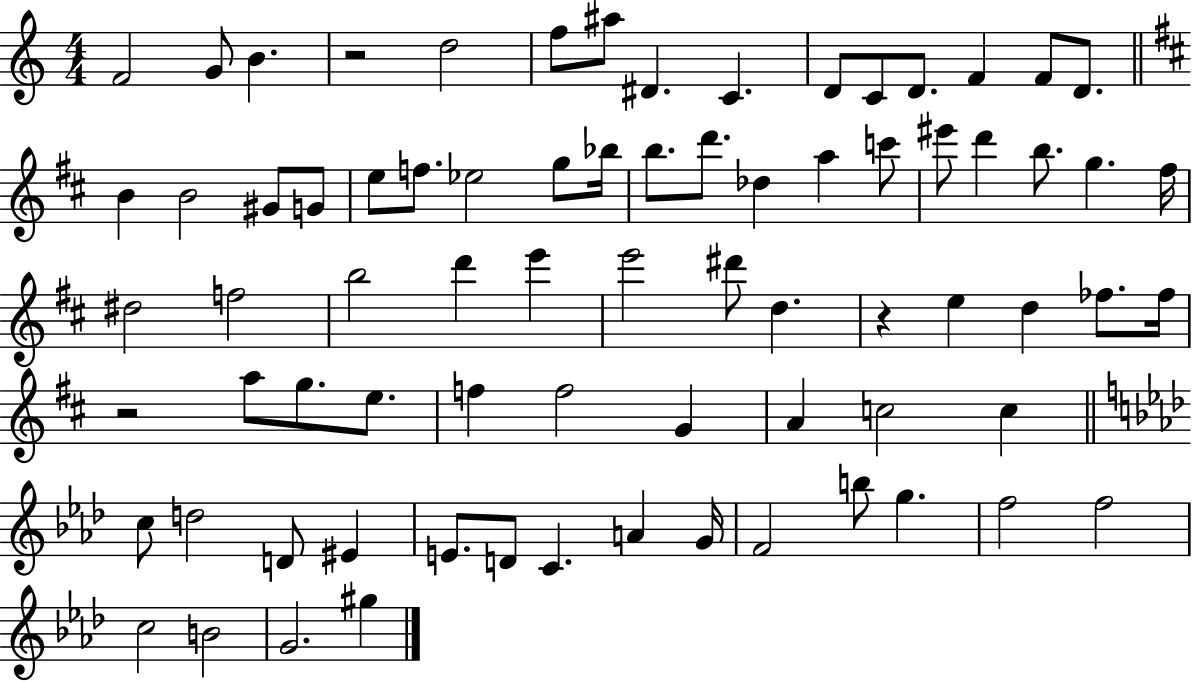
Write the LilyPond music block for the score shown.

{
  \clef treble
  \numericTimeSignature
  \time 4/4
  \key c \major
  f'2 g'8 b'4. | r2 d''2 | f''8 ais''8 dis'4. c'4. | d'8 c'8 d'8. f'4 f'8 d'8. | \break \bar "||" \break \key b \minor b'4 b'2 gis'8 g'8 | e''8 f''8. ees''2 g''8 bes''16 | b''8. d'''8. des''4 a''4 c'''8 | eis'''8 d'''4 b''8. g''4. fis''16 | \break dis''2 f''2 | b''2 d'''4 e'''4 | e'''2 dis'''8 d''4. | r4 e''4 d''4 fes''8. fes''16 | \break r2 a''8 g''8. e''8. | f''4 f''2 g'4 | a'4 c''2 c''4 | \bar "||" \break \key f \minor c''8 d''2 d'8 eis'4 | e'8. d'8 c'4. a'4 g'16 | f'2 b''8 g''4. | f''2 f''2 | \break c''2 b'2 | g'2. gis''4 | \bar "|."
}